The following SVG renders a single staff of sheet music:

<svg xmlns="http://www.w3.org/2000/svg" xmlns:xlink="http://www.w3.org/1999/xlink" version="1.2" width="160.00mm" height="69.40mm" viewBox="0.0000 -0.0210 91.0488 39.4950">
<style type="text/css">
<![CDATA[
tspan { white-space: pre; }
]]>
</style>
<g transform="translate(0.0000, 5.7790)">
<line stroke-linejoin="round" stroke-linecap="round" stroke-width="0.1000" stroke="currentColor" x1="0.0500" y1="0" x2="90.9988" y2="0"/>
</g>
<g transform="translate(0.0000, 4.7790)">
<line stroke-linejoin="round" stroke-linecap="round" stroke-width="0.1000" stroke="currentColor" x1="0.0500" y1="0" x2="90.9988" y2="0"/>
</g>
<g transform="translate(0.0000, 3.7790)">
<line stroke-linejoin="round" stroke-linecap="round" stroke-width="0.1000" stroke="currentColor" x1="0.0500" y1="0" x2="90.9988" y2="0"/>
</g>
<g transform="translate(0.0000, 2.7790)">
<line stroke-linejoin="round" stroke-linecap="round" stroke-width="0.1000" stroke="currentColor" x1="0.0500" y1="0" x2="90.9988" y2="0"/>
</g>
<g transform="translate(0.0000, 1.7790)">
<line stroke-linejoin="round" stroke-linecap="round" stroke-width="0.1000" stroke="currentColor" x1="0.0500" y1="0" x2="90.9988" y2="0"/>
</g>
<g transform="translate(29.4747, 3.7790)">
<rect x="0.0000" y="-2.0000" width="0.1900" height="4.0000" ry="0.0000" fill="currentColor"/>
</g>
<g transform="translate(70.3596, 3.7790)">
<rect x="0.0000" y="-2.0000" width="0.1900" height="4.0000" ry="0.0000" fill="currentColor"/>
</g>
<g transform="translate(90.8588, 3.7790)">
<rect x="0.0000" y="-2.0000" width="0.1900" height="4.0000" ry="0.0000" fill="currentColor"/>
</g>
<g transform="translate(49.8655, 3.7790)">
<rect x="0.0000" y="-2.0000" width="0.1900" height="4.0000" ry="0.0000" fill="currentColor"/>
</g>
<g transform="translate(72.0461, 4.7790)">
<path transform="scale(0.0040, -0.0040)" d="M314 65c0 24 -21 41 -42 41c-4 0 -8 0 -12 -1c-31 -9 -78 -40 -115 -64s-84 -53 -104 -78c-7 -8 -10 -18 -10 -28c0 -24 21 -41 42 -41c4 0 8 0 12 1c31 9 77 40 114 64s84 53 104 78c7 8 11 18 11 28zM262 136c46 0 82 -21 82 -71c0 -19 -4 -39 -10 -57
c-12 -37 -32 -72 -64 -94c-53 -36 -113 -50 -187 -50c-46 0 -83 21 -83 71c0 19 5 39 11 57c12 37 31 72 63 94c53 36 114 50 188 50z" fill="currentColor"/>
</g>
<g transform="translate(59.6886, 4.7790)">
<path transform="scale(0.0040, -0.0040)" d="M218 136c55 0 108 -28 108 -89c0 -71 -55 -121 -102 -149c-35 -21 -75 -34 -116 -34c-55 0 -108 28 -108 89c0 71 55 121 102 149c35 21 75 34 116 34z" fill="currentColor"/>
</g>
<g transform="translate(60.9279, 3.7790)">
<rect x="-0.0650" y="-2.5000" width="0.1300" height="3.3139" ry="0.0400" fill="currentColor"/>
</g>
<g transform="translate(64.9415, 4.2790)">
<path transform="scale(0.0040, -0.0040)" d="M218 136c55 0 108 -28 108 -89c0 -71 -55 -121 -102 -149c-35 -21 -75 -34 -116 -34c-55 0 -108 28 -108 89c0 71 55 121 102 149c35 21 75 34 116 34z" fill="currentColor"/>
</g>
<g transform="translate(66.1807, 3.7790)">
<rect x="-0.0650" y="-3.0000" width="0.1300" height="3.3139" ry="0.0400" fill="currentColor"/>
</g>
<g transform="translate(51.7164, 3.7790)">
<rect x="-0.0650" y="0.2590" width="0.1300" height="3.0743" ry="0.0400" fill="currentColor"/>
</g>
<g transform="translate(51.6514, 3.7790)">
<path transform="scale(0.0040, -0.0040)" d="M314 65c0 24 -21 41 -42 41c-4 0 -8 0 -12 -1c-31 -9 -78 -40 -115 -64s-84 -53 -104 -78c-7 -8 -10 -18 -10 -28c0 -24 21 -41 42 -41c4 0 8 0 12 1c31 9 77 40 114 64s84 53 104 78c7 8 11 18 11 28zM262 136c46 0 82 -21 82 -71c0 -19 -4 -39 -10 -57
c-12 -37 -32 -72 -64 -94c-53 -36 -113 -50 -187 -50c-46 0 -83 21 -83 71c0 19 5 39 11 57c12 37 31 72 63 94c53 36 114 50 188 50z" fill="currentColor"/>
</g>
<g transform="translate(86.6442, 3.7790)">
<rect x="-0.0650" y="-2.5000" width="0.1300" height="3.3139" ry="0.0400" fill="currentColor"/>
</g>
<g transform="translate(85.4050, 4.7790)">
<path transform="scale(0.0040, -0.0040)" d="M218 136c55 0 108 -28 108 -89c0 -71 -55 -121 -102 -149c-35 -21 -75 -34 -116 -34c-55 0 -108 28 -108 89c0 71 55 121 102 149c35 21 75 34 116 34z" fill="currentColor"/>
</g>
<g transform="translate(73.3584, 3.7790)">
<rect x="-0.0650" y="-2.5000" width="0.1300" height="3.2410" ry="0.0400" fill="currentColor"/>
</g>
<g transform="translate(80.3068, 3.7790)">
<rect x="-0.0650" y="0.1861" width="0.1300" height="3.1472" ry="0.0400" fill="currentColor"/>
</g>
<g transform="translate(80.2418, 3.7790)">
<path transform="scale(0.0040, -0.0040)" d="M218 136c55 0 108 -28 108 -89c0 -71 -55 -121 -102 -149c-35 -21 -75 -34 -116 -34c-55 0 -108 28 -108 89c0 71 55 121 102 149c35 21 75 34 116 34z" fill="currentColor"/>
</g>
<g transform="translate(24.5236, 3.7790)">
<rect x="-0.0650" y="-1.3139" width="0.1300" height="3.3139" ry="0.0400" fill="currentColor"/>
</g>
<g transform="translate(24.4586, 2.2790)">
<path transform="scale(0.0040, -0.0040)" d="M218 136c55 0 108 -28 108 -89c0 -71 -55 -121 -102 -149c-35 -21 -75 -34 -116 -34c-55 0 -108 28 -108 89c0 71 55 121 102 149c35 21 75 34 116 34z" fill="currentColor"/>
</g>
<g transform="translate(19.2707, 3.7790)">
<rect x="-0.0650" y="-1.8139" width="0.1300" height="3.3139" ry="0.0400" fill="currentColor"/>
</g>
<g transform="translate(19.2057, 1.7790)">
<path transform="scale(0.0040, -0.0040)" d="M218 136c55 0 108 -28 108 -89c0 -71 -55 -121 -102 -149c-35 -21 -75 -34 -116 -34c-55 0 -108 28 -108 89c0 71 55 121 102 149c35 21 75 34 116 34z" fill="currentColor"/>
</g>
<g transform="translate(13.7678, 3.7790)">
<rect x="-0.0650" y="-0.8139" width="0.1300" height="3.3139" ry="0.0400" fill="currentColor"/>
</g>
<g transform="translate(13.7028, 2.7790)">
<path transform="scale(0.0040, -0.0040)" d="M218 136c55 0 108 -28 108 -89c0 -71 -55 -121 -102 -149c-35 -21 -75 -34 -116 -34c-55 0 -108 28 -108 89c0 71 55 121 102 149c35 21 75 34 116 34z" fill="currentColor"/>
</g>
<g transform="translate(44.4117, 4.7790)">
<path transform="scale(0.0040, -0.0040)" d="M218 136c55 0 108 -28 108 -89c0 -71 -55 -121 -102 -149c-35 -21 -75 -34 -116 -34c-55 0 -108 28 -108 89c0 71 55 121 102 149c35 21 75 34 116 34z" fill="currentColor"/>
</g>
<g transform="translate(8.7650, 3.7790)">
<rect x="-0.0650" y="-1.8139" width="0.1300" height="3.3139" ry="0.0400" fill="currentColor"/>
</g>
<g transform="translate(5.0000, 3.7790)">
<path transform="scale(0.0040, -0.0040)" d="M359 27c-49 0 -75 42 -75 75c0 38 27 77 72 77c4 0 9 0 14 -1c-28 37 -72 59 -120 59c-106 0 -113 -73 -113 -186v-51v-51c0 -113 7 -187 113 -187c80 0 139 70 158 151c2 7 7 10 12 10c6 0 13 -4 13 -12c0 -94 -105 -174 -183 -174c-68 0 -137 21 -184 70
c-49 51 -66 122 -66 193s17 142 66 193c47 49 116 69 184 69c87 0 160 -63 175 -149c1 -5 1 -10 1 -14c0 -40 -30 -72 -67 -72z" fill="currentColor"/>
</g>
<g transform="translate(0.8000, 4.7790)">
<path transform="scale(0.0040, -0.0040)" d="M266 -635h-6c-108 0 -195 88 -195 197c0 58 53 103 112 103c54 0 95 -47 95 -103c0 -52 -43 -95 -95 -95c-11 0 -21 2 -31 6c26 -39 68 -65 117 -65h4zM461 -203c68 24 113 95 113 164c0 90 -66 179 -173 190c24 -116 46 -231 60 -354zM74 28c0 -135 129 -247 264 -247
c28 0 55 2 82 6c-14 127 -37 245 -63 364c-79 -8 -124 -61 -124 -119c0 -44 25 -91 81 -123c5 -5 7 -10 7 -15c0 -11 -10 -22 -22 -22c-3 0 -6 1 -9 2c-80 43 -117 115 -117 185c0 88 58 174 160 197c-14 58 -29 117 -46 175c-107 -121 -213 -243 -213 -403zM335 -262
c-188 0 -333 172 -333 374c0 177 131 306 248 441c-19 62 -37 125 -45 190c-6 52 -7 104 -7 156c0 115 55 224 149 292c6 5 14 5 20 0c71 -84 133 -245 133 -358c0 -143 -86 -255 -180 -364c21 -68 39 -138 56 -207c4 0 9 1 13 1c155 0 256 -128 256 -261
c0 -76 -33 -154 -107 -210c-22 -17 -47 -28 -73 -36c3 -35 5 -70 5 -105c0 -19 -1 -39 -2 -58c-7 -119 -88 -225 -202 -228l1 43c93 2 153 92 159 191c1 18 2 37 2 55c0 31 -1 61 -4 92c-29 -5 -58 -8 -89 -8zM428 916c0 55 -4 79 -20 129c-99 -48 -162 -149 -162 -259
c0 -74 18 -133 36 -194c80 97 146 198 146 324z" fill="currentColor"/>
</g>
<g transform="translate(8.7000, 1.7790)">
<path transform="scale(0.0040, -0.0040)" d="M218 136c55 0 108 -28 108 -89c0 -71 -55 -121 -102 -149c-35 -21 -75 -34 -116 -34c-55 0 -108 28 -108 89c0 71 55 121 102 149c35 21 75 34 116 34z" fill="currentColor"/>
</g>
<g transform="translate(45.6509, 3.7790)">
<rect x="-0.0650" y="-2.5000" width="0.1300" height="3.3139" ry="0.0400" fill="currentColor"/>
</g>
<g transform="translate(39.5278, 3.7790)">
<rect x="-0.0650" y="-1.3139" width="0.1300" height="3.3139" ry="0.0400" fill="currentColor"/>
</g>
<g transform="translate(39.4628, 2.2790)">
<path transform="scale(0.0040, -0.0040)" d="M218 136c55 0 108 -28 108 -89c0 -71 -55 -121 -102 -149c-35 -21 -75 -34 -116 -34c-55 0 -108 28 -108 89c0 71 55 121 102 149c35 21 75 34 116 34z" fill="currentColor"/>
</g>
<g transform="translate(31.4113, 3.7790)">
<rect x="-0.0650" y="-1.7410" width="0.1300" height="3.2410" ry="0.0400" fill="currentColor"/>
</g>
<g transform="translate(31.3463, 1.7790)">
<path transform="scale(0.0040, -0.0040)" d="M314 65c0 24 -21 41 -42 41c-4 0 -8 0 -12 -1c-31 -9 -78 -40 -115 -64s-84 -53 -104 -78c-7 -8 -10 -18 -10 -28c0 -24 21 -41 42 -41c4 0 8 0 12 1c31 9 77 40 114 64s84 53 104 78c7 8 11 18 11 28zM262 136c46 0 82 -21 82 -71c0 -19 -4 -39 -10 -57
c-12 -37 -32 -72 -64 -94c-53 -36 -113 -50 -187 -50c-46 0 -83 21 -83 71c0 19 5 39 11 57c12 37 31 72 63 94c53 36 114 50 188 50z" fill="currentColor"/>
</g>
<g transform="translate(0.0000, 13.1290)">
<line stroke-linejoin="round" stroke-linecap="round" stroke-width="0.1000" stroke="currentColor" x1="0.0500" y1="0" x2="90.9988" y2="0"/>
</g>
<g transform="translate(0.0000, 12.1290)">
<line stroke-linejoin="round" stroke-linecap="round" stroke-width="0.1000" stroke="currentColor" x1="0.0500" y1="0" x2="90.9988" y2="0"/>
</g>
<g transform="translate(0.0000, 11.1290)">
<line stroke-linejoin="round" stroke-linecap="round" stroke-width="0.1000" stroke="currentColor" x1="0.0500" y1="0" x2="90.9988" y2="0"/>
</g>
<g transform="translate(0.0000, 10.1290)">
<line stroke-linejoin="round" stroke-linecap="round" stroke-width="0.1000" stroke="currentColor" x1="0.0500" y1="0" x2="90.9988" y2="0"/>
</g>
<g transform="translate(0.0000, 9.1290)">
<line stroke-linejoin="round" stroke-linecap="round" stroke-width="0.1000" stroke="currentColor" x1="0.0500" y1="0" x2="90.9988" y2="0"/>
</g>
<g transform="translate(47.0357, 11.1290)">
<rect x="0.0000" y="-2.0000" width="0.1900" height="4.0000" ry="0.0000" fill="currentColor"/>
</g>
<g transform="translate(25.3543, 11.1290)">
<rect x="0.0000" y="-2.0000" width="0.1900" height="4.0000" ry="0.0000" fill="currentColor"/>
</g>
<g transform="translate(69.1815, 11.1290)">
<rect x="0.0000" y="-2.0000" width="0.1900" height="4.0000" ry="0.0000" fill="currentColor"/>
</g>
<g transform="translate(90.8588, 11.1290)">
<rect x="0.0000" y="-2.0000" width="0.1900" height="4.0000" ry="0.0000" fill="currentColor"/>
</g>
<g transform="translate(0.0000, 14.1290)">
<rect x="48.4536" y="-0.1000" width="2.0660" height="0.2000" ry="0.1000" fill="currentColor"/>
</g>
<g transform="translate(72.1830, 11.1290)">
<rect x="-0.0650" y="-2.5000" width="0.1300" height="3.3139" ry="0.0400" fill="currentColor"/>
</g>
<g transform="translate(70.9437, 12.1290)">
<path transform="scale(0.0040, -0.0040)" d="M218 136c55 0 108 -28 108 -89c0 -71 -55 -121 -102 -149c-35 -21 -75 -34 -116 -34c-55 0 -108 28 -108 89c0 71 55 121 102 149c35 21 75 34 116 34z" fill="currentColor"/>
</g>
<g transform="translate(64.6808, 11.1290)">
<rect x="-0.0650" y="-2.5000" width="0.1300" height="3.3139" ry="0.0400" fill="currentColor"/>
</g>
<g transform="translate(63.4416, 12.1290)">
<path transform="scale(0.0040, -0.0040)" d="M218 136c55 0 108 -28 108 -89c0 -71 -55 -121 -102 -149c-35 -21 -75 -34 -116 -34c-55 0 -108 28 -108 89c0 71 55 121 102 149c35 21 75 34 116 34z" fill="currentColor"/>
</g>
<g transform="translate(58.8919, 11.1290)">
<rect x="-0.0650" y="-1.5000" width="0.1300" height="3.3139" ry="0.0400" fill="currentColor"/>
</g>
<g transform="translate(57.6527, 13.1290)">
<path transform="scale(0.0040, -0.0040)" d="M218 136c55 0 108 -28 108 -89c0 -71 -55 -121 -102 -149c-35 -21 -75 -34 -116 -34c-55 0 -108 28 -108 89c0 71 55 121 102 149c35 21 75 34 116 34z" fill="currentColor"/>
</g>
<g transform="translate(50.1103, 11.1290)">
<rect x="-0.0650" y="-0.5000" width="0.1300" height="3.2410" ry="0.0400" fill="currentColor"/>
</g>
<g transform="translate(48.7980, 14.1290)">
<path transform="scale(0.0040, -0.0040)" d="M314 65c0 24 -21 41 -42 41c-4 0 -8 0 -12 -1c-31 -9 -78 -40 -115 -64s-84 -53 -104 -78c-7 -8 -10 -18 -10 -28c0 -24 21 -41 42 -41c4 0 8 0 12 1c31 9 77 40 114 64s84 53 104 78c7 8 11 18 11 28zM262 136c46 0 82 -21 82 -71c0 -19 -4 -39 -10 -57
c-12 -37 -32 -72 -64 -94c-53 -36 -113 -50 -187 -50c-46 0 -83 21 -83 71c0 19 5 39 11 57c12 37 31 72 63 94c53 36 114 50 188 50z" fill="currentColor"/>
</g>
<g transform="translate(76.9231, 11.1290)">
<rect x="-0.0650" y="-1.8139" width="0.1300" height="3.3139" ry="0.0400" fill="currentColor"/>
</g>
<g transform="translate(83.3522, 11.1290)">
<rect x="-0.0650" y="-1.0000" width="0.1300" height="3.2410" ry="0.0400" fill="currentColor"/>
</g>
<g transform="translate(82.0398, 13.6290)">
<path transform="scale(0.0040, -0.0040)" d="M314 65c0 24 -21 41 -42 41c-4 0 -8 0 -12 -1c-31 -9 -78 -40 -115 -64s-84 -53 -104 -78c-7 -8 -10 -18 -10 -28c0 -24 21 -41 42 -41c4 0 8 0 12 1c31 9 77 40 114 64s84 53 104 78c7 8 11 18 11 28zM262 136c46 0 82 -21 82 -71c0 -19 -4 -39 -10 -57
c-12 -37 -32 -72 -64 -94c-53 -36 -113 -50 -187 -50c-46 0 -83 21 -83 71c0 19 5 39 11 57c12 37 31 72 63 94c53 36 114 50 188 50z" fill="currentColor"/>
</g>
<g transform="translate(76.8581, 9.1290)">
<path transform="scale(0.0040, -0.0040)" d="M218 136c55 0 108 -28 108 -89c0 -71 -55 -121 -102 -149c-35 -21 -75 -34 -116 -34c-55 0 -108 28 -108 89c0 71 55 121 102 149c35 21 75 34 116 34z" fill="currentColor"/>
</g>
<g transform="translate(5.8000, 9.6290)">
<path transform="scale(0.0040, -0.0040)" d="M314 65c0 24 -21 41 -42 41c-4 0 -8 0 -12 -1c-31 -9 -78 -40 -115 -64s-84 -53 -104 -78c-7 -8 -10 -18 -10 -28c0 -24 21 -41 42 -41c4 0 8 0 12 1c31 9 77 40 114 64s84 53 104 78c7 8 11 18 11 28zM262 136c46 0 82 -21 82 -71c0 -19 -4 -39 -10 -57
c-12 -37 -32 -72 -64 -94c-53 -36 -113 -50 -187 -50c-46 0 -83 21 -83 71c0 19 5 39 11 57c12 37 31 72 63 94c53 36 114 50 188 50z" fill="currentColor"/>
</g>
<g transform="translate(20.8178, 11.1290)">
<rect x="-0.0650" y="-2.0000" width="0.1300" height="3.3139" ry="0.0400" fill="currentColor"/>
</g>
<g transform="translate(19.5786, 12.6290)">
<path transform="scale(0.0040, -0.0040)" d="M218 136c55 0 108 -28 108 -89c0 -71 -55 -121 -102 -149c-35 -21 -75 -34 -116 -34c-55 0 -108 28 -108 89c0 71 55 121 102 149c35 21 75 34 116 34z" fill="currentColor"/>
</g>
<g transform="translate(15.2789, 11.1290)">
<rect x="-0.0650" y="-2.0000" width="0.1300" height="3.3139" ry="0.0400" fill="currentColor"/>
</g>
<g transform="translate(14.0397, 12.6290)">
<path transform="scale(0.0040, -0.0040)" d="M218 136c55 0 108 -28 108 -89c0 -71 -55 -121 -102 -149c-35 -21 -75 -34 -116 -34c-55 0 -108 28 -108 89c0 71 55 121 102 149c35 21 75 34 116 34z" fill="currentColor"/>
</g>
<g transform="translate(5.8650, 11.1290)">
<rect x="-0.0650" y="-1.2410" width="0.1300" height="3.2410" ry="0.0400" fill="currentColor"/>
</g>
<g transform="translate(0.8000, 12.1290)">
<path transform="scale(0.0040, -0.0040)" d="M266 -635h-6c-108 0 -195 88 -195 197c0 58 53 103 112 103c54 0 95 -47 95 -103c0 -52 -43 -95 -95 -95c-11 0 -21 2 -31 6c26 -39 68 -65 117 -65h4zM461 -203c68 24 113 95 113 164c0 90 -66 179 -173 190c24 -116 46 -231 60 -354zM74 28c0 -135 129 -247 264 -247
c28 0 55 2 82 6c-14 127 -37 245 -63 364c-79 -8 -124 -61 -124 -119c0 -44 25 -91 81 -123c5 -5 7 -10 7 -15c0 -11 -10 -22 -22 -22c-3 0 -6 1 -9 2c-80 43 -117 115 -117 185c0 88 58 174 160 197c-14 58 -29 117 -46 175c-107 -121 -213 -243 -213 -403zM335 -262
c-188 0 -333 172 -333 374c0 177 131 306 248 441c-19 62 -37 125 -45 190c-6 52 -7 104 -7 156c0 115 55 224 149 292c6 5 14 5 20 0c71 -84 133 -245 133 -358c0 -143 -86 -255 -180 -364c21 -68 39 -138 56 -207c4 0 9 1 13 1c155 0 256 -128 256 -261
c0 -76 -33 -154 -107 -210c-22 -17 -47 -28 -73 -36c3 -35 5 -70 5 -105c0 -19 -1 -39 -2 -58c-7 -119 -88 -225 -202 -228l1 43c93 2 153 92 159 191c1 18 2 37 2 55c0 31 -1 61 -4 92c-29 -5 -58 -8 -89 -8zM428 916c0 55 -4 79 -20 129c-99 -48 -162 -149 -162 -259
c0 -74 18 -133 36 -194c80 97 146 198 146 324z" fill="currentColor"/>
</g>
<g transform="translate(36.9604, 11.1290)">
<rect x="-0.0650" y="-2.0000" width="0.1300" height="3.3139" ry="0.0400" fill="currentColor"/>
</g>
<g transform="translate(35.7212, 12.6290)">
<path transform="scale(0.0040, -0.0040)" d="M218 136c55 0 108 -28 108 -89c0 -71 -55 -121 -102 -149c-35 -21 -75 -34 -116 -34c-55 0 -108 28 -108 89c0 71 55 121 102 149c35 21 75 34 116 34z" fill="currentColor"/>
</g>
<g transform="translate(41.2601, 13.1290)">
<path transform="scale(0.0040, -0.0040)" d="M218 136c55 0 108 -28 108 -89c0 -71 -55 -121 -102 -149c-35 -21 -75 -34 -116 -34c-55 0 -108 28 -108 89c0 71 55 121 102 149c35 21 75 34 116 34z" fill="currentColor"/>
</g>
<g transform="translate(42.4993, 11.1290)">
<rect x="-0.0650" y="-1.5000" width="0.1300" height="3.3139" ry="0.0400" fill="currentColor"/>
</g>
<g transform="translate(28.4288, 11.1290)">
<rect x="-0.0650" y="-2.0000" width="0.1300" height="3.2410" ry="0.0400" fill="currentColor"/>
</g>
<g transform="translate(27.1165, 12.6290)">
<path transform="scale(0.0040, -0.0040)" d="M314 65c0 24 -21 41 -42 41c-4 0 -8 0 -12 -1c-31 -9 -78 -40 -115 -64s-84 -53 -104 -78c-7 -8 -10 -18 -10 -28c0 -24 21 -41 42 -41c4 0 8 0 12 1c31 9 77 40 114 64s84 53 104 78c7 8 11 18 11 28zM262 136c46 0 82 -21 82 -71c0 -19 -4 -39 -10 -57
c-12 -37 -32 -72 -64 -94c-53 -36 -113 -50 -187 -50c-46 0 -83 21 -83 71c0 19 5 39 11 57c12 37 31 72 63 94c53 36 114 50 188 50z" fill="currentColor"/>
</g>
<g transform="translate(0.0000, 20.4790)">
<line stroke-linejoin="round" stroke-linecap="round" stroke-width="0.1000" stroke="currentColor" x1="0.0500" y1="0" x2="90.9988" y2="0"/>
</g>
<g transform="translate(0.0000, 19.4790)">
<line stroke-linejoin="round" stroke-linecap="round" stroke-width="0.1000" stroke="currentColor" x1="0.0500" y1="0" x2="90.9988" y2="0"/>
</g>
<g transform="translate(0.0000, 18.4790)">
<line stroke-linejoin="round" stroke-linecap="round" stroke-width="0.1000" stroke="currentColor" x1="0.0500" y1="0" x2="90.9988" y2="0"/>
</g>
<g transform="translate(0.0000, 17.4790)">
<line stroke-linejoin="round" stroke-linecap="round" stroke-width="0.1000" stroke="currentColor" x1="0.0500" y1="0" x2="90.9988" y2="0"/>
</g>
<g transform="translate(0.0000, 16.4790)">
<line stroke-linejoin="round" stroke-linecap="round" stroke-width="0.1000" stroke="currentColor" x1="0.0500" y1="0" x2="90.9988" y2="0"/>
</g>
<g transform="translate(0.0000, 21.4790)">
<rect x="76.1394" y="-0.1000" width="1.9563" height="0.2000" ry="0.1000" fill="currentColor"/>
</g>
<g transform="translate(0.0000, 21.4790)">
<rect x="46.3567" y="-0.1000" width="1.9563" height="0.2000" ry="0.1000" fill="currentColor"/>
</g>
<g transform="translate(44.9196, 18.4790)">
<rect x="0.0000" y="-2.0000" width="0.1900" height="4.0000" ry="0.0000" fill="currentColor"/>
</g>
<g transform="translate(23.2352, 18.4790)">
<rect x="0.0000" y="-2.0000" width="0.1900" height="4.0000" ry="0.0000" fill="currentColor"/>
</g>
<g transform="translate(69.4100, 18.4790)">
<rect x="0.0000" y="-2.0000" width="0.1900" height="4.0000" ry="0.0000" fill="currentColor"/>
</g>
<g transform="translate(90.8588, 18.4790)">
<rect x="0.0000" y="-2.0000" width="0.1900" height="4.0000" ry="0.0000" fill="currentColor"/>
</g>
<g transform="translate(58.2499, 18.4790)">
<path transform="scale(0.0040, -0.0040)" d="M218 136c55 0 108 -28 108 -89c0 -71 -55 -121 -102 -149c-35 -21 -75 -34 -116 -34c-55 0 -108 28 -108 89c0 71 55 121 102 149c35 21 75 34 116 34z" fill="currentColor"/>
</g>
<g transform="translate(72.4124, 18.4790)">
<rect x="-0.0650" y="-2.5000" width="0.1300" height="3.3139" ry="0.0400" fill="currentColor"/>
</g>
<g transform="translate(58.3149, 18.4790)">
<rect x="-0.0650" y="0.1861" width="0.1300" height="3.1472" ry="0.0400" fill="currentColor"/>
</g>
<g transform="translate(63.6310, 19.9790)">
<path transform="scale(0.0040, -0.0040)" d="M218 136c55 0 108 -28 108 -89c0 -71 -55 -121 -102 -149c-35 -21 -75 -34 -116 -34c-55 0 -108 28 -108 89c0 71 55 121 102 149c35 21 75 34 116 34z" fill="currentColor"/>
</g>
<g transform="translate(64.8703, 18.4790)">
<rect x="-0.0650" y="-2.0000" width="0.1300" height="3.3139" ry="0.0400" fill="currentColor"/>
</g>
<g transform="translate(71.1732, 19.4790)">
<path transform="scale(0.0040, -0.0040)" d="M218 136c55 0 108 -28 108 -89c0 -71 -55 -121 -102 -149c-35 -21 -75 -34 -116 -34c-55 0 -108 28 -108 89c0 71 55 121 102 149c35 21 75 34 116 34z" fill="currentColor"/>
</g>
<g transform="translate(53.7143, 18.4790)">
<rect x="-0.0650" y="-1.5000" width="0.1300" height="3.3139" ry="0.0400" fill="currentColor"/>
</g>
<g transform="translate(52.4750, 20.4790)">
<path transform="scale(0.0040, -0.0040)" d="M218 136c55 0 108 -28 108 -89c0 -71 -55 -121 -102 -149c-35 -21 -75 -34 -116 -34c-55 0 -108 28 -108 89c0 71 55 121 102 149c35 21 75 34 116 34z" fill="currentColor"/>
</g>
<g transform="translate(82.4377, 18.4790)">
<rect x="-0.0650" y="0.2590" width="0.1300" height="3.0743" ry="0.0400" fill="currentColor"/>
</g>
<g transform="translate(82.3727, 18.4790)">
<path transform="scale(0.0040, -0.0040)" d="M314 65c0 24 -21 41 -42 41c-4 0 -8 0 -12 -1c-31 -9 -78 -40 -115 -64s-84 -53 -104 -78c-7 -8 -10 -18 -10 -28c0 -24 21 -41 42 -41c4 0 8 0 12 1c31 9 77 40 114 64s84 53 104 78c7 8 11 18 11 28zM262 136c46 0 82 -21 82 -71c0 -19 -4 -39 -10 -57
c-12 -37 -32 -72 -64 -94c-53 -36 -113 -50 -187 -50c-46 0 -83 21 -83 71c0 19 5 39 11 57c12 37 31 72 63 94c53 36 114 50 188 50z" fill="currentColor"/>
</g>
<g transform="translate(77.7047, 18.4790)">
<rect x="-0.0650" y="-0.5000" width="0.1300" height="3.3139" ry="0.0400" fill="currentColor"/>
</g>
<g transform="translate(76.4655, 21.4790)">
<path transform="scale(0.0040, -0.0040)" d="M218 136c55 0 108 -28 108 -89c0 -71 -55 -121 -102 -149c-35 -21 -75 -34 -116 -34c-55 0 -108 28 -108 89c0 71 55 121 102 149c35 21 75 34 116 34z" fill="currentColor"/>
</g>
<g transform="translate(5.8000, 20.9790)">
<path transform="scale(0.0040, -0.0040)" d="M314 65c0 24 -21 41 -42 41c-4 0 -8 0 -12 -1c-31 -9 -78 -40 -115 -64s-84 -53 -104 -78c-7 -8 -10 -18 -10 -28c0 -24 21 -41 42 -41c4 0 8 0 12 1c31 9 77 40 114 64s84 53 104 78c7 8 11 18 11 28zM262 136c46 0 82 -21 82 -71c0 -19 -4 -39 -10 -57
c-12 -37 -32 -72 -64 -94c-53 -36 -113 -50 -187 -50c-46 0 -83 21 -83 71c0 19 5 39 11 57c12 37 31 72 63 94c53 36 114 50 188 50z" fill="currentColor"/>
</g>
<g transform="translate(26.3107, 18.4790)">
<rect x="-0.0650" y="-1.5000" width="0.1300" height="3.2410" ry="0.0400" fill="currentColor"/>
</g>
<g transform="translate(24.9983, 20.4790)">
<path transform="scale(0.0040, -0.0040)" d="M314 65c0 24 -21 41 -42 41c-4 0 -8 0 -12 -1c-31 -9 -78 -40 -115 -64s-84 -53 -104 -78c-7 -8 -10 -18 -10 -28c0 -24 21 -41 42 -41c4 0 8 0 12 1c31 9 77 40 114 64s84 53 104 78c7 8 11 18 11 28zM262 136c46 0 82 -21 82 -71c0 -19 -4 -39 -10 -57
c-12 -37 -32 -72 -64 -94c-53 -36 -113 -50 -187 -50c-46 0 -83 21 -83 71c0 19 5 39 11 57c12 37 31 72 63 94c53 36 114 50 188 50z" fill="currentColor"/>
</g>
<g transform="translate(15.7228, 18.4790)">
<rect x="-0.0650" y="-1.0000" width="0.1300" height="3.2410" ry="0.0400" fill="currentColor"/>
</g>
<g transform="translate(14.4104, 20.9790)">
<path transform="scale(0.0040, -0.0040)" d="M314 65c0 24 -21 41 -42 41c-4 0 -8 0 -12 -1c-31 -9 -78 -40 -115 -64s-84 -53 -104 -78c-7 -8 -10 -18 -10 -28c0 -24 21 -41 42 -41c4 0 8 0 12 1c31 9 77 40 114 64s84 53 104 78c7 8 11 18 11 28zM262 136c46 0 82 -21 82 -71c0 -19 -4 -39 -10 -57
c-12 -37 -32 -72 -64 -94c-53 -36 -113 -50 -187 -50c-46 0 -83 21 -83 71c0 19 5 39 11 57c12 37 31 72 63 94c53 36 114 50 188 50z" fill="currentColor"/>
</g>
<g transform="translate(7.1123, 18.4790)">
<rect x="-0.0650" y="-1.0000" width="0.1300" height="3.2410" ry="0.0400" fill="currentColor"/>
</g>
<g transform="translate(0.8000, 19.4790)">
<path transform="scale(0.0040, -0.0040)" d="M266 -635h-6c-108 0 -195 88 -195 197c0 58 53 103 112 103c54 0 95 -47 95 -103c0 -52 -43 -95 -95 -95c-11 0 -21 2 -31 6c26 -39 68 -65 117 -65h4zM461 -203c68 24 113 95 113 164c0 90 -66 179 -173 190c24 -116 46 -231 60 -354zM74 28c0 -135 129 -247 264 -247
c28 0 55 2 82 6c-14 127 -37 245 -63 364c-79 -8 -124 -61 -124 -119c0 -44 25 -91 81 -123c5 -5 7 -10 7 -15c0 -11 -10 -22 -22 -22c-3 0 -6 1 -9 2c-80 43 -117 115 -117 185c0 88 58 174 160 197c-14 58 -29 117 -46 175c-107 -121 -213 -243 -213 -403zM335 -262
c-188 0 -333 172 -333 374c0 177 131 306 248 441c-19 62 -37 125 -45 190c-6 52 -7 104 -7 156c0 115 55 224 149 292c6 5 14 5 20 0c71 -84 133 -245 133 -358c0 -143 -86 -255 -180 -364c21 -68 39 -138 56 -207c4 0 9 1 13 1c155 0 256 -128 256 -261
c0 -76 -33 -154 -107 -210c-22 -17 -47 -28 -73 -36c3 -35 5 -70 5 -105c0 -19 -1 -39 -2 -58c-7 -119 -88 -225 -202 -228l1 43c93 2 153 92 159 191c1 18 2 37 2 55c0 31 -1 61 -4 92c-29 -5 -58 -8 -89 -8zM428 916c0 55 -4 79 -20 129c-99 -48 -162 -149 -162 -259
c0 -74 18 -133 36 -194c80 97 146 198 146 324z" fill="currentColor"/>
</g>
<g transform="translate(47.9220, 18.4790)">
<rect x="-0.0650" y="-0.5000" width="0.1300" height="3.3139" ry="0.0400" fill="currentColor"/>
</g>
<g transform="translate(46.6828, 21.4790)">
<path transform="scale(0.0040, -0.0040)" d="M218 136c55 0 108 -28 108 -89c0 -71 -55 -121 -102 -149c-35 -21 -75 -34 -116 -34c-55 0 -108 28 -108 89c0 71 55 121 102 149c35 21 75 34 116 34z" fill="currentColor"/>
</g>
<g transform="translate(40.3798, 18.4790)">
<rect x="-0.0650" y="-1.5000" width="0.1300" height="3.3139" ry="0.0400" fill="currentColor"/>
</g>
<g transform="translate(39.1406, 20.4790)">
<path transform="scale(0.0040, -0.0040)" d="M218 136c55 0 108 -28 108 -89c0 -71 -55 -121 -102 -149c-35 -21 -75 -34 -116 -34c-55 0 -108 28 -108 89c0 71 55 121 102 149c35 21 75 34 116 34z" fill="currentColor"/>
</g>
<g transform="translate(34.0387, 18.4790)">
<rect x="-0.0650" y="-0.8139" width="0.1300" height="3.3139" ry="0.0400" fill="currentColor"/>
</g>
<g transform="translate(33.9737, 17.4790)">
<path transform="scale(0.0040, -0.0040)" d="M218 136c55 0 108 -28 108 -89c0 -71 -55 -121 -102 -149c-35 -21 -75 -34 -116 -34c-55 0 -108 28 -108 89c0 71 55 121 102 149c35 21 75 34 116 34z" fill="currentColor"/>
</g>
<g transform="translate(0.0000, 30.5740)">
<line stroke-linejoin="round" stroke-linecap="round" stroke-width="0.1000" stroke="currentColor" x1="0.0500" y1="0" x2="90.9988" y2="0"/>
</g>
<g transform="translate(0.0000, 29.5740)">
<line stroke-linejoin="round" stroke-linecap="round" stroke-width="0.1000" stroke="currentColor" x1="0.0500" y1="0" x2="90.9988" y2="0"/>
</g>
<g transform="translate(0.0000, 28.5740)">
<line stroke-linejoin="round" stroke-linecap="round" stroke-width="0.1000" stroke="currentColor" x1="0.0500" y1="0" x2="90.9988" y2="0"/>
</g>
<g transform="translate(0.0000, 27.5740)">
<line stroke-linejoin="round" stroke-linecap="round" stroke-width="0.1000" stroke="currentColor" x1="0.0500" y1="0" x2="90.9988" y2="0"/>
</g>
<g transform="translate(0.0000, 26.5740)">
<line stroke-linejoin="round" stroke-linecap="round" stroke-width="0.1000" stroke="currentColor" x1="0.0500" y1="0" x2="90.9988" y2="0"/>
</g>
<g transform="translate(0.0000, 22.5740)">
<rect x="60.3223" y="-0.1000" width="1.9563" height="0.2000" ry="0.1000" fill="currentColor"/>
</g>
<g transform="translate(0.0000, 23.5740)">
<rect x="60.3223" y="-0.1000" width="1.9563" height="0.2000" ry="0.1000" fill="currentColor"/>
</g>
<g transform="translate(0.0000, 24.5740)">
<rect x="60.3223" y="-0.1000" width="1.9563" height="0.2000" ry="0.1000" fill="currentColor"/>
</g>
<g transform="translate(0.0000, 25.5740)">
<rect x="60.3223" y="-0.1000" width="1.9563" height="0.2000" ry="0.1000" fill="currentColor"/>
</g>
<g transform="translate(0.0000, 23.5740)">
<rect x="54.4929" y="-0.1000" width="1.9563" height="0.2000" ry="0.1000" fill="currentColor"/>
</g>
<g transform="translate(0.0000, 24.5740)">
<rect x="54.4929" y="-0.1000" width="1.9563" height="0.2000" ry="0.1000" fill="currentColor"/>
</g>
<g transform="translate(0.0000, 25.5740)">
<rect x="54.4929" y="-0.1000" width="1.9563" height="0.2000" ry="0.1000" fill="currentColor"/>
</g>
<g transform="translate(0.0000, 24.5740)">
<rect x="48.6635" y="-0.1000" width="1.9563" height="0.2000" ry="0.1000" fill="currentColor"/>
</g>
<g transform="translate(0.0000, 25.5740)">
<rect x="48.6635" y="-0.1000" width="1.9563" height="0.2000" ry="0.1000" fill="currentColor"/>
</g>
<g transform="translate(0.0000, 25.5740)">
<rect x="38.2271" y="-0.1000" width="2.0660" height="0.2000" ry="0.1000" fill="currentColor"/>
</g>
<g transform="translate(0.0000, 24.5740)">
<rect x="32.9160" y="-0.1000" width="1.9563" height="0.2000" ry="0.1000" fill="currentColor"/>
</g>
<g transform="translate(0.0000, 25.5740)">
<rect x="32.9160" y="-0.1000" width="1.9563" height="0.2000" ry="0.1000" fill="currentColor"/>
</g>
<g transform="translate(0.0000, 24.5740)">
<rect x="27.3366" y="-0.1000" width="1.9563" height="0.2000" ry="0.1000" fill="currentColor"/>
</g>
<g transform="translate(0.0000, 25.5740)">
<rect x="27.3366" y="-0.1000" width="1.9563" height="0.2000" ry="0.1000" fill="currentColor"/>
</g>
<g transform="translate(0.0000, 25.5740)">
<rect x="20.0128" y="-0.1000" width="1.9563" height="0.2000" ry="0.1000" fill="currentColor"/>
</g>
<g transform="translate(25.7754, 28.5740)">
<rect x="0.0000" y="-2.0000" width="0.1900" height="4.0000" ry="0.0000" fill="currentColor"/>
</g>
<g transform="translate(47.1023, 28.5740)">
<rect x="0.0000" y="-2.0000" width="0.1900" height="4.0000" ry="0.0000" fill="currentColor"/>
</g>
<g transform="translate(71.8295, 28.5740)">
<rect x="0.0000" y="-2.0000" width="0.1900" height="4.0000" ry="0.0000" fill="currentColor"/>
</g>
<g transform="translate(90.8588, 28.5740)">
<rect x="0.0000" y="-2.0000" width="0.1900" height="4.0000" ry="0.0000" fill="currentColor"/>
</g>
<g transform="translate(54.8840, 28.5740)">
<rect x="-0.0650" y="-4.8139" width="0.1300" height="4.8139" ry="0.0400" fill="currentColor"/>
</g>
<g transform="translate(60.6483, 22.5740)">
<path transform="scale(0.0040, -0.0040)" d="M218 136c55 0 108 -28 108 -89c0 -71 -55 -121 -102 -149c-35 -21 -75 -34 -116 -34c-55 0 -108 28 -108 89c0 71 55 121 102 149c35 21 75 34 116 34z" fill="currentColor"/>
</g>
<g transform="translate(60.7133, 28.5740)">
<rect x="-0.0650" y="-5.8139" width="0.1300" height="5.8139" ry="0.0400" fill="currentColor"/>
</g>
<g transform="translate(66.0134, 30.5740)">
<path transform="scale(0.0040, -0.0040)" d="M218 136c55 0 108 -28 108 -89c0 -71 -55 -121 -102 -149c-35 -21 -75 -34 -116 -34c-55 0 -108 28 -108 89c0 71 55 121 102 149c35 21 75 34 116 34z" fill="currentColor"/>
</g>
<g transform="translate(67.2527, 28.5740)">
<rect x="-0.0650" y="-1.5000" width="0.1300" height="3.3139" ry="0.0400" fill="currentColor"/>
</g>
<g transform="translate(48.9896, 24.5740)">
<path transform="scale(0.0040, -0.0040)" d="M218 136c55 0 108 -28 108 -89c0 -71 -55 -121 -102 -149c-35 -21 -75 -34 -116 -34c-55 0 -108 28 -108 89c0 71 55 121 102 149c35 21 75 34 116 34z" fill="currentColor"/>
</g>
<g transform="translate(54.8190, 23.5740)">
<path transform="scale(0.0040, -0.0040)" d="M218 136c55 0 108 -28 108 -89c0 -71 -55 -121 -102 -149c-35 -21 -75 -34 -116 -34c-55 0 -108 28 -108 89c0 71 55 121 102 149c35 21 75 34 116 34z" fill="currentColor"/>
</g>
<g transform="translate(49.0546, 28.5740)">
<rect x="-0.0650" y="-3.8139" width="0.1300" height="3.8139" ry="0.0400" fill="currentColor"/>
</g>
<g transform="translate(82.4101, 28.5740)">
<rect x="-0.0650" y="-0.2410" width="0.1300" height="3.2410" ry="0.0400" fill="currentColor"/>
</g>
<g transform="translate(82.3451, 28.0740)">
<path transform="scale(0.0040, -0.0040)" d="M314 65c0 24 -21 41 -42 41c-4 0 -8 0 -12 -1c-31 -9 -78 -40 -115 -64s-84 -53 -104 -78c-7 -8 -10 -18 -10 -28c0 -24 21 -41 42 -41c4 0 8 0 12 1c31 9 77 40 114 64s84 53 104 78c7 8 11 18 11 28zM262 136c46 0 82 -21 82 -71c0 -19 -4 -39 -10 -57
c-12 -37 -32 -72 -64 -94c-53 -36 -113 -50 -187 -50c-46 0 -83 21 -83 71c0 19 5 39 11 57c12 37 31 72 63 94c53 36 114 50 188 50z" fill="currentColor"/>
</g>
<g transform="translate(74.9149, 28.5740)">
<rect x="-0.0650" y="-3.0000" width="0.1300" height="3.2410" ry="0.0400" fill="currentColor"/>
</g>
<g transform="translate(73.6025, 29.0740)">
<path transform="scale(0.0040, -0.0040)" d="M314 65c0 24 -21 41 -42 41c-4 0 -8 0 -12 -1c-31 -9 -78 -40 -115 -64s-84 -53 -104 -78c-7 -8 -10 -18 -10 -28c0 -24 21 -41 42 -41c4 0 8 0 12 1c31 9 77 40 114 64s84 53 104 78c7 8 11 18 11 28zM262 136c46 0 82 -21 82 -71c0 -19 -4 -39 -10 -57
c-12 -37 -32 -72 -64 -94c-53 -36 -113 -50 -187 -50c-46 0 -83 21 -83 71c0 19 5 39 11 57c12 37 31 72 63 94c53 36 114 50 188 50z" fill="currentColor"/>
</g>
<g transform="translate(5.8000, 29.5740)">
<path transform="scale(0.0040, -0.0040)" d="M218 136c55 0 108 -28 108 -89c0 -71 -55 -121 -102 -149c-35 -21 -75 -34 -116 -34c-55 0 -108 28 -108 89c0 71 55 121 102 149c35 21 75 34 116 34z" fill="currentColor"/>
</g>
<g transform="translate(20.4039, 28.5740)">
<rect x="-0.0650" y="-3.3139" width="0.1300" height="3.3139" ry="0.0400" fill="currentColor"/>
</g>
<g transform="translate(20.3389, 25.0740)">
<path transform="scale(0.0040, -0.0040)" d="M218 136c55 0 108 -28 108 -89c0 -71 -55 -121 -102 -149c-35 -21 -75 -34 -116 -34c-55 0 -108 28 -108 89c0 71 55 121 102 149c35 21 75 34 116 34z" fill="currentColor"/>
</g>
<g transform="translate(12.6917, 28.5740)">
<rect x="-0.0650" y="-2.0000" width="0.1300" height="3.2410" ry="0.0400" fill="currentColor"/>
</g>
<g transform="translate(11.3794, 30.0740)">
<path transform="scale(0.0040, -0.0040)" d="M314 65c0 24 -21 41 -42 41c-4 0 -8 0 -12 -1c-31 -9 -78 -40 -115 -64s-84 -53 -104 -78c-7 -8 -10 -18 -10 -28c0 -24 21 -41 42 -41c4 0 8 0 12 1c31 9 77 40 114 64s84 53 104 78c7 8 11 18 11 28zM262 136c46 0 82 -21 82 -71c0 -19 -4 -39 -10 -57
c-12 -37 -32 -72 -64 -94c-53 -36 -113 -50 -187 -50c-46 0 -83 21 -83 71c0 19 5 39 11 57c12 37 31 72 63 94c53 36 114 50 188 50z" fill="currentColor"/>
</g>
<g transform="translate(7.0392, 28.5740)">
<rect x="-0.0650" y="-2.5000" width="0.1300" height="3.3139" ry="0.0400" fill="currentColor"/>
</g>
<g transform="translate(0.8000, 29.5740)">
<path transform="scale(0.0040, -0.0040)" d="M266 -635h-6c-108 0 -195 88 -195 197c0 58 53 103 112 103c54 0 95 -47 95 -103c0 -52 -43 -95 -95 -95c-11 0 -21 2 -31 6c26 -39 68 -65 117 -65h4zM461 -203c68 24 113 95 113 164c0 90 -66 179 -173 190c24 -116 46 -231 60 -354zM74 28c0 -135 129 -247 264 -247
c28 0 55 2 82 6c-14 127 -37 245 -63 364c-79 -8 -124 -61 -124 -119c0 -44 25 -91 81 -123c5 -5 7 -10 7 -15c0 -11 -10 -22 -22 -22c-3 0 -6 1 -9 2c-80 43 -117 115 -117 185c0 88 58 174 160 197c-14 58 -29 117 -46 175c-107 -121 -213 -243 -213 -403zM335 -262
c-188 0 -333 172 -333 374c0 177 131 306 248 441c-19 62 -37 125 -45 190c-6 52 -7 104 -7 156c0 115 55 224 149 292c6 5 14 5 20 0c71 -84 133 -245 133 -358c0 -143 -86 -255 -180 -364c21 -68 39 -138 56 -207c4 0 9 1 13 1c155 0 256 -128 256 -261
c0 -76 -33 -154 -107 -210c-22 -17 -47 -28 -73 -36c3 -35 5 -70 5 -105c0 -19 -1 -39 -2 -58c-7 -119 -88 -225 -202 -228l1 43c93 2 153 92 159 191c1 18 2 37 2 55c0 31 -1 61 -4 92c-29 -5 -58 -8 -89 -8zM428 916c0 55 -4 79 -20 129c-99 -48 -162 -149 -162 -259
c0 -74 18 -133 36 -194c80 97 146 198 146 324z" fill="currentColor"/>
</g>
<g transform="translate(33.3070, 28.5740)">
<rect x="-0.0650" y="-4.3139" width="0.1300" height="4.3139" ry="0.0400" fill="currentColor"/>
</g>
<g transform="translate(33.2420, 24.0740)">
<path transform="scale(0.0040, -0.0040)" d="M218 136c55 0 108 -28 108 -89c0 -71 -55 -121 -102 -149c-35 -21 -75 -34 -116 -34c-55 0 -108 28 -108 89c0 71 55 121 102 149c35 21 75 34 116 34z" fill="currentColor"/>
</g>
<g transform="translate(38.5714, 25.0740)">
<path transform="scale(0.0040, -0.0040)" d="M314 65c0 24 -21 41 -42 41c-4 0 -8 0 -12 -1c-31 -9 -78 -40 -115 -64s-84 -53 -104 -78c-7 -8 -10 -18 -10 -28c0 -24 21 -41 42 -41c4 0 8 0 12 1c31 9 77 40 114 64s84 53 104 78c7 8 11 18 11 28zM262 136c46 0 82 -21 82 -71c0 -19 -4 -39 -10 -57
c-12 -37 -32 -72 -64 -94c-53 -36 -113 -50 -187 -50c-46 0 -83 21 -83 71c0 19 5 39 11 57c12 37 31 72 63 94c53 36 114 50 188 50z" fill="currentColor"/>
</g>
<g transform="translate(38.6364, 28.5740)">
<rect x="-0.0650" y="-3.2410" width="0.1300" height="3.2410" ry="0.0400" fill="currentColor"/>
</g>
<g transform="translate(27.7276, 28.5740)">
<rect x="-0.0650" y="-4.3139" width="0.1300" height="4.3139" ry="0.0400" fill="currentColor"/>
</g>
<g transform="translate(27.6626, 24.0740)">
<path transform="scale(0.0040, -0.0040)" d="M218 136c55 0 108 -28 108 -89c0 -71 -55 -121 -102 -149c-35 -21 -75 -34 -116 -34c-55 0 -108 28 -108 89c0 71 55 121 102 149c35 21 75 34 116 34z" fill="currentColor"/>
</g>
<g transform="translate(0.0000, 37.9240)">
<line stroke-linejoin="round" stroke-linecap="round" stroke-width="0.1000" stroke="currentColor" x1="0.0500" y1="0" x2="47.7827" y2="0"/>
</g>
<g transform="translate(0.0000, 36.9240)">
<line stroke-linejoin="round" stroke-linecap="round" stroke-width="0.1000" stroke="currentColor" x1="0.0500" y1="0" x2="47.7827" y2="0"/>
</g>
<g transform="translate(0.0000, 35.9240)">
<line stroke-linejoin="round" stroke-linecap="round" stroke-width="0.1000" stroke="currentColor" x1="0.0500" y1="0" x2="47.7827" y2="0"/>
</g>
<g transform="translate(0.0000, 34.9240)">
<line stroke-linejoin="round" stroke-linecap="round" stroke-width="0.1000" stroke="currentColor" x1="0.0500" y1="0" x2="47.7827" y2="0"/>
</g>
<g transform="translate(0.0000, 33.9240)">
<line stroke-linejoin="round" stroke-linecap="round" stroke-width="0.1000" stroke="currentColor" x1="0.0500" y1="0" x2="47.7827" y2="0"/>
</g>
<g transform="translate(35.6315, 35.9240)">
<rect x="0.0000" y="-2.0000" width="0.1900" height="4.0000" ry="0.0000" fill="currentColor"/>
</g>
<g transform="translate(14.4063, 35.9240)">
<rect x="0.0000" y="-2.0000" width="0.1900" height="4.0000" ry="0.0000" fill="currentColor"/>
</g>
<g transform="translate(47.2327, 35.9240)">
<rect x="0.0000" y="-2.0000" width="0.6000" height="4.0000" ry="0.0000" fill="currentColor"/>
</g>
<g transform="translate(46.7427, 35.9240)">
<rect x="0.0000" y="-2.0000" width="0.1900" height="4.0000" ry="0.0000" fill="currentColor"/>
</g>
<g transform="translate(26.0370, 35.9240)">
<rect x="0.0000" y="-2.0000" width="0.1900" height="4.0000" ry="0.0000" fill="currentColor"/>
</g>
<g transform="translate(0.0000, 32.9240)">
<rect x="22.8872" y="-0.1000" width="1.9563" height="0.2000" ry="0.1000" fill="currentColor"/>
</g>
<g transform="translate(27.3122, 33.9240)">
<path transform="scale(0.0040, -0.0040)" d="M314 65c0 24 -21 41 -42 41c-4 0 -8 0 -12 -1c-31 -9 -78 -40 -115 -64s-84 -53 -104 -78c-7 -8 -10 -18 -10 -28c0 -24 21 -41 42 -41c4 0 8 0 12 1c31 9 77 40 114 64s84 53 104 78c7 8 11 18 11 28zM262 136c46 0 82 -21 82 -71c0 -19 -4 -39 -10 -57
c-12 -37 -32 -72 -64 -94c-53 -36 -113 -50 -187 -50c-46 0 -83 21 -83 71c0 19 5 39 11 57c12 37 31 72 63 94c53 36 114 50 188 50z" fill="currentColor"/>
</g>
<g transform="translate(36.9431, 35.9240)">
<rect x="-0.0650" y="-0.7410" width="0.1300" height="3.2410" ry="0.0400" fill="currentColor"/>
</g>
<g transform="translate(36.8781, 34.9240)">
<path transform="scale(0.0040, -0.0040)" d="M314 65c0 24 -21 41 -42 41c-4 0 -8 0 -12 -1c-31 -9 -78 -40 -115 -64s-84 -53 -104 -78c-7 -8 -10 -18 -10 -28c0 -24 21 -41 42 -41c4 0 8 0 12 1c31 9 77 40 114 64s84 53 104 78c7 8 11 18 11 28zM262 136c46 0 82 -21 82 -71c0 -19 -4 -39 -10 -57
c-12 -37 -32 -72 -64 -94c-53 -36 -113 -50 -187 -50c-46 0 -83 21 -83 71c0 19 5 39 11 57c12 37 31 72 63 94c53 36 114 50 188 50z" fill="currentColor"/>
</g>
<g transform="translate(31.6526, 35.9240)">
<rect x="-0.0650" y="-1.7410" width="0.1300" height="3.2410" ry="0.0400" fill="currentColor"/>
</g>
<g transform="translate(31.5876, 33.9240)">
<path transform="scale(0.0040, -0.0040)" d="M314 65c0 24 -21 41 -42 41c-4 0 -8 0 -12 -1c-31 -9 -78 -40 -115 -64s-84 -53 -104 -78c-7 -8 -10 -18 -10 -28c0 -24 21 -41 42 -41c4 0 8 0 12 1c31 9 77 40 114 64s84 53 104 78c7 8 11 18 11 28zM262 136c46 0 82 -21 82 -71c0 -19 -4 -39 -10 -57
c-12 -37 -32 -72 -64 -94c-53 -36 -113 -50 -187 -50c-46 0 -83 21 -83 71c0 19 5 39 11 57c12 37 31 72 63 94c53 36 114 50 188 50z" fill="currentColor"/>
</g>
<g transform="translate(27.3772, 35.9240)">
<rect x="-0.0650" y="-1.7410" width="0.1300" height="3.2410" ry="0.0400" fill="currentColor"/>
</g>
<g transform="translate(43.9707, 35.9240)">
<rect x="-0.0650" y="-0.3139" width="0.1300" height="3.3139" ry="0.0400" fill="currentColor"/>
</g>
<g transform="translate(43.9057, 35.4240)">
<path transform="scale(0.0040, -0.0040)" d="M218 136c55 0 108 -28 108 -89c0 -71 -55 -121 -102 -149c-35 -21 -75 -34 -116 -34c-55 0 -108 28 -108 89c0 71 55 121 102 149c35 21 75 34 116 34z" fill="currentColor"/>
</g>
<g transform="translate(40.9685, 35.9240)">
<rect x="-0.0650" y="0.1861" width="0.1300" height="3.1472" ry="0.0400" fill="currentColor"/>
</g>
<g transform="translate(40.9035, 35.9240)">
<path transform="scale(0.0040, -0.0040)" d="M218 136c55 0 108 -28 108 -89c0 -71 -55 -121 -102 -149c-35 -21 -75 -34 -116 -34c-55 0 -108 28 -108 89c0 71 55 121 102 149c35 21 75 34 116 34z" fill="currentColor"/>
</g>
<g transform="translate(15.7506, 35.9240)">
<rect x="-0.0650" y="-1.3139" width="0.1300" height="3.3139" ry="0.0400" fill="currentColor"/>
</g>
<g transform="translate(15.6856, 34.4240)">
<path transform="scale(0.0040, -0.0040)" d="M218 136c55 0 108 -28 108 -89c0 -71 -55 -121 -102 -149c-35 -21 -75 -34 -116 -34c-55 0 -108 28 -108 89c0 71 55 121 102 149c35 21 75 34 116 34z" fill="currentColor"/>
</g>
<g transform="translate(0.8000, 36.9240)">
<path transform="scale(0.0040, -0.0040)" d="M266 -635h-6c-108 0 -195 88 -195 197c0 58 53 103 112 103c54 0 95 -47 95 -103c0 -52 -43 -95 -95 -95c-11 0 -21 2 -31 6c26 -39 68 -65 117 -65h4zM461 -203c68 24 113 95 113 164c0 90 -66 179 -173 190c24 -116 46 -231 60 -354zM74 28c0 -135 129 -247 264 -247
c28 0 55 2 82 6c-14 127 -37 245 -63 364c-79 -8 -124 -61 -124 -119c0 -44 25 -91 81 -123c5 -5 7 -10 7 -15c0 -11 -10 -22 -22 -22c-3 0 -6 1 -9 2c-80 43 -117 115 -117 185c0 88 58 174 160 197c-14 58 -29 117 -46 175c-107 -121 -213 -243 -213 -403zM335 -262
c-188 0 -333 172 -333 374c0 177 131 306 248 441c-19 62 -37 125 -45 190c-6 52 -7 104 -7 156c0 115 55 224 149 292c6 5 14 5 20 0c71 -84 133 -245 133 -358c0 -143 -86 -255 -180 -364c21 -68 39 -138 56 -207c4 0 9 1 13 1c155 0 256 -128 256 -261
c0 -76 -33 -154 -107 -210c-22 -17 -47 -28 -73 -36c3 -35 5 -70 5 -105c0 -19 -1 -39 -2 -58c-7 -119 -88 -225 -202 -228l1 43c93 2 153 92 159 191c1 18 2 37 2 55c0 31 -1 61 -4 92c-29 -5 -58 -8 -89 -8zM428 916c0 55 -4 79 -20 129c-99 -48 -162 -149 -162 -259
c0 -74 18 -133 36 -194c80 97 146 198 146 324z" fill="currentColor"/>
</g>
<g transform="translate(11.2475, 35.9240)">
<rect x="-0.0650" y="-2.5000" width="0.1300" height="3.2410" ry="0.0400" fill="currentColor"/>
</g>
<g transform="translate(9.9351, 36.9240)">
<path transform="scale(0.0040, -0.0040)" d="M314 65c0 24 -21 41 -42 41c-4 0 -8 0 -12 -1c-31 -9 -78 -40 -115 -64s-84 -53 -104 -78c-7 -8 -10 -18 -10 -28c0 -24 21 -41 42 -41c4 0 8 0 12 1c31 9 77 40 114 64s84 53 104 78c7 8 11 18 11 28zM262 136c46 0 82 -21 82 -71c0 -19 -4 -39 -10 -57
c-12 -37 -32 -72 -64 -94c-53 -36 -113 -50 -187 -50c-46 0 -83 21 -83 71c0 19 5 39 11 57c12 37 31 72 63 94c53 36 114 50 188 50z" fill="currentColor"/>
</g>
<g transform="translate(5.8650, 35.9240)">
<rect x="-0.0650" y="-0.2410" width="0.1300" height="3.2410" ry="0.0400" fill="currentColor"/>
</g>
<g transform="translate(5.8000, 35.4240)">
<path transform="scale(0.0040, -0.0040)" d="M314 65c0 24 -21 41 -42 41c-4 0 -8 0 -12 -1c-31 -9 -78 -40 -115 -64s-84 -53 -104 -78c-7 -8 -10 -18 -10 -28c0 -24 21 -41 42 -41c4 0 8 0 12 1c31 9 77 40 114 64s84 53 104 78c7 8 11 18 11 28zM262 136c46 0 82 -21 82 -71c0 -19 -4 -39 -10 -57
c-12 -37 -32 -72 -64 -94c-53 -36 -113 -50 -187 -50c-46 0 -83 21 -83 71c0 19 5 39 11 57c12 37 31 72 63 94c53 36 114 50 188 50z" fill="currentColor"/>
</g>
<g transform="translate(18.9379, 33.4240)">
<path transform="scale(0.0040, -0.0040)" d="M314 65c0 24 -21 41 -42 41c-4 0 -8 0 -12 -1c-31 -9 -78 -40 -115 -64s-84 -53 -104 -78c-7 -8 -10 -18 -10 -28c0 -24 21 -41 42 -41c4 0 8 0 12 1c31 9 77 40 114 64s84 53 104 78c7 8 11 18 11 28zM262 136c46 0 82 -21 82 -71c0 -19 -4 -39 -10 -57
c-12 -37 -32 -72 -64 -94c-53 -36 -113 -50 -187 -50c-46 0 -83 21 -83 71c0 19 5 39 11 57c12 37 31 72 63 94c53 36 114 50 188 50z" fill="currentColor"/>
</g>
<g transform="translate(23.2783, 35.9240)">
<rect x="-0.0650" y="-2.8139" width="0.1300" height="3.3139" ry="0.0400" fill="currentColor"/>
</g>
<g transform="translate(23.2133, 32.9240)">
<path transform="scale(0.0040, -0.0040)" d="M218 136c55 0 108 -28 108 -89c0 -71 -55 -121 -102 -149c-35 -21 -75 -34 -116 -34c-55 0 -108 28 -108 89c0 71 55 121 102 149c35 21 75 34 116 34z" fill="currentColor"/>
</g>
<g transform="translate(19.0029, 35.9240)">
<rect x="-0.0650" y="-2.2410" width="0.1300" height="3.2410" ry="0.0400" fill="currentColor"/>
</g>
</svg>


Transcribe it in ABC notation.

X:1
T:
M:C
L:1/8
K:C
f2 d2 f2 e2 | f4 e2 G2 | B4 G2 A2 | G4 B2 G2 |
e4 F2 F2 | F4 F2 E2 | C4 E2 G2 | G2 f2 D4 |
D4 D4 | E4 d2 E2 | C2 E2 B2 F2 | G2 C2 B4 |
G2 F4 b2 | d'2 d'2 b4 | c'2 e'2 g'2 E2 | A4 c4 |
c4 G4 | e2 g4 a2 | f4 f4 | d4 B2 c2 |]